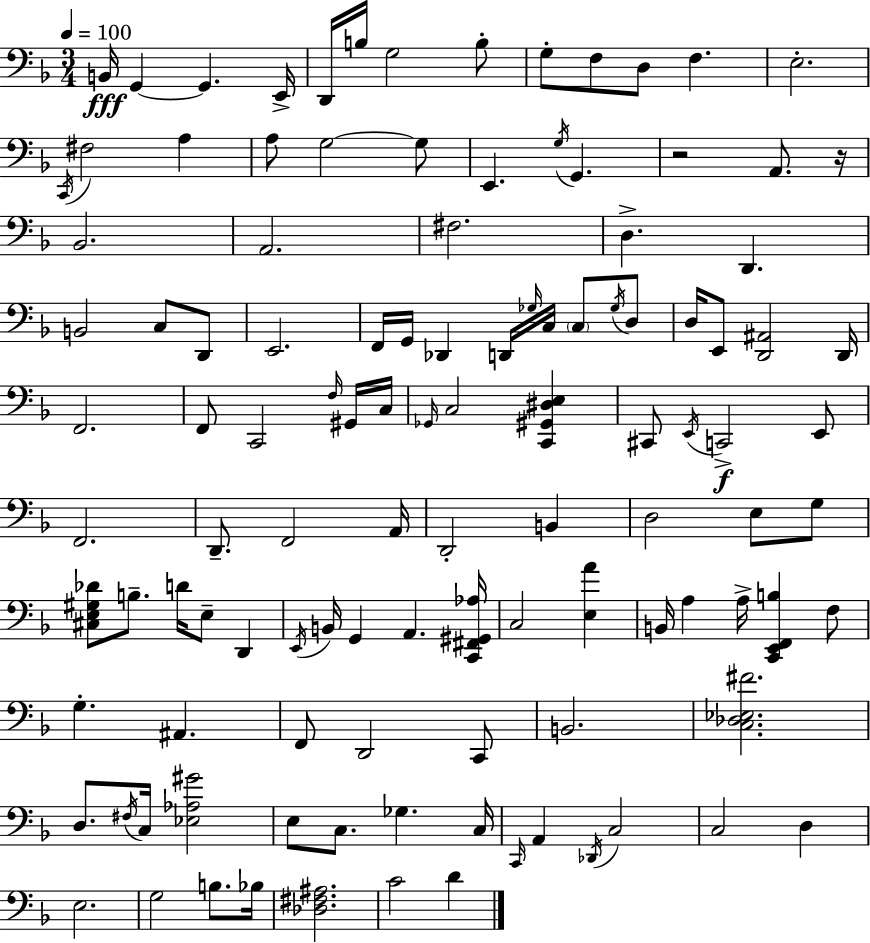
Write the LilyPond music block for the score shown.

{
  \clef bass
  \numericTimeSignature
  \time 3/4
  \key f \major
  \tempo 4 = 100
  b,16\fff g,4~ g,4. e,16-> | d,16 b16 g2 b8-. | g8-. f8 d8 f4. | e2.-. | \break \acciaccatura { c,16 } fis2 a4 | a8 g2~ g8 | e,4. \acciaccatura { g16 } g,4. | r2 a,8. r16 | \break bes,2. | a,2. | fis2. | d4.-> d,4. | \break b,2 c8 d,8 | e,2. | f,16 g,16 des,4 d,16 \grace { ges16 } c16 \parenthesize c8 \acciaccatura { ges16 } d8 | d16 e,8 <d, ais,>2 d,16 | \break f,2. | f,8 c,2 \grace { f16 } gis,16 c16 | \grace { ges,16 } c2 <c, gis, dis e>4 | cis,8 \acciaccatura { e,16 }\f c,2-> e,8 | \break f,2. | d,8.-- f,2 a,16 | d,2-. b,4 | d2 e8 g8 | \break <cis e gis des'>8 b8.-- d'16 e8-- d,4 | \acciaccatura { e,16 } b,16 g,4 a,4. <c, fis, gis, aes>16 | c2 <e a'>4 | b,16 a4 a16-> <c, e, f, b>4 f8 | \break g4.-. ais,4. | f,8 d,2 c,8 | b,2. | <c des ees fis'>2. | \break d8. \acciaccatura { fis16 } c16 <ees aes gis'>2 | e8 c8. ges4. c16 | \grace { c,16 } a,4 \acciaccatura { des,16 } c2 | c2 d4 | \break e2. | g2 b8. bes16 | <des fis ais>2. | c'2 d'4 | \break \bar "|."
}